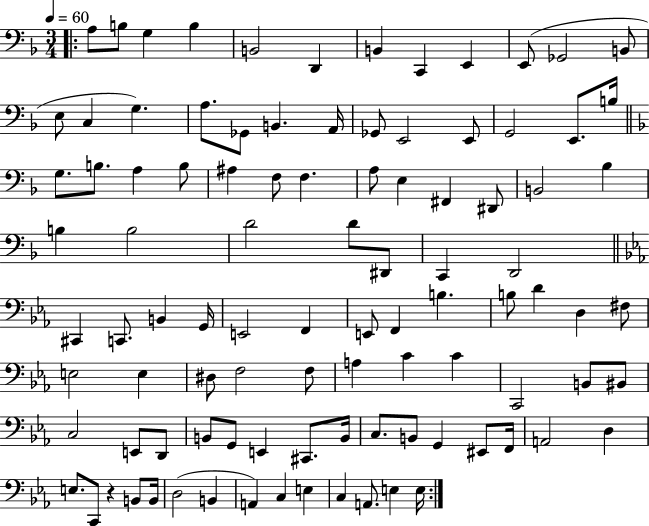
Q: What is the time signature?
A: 3/4